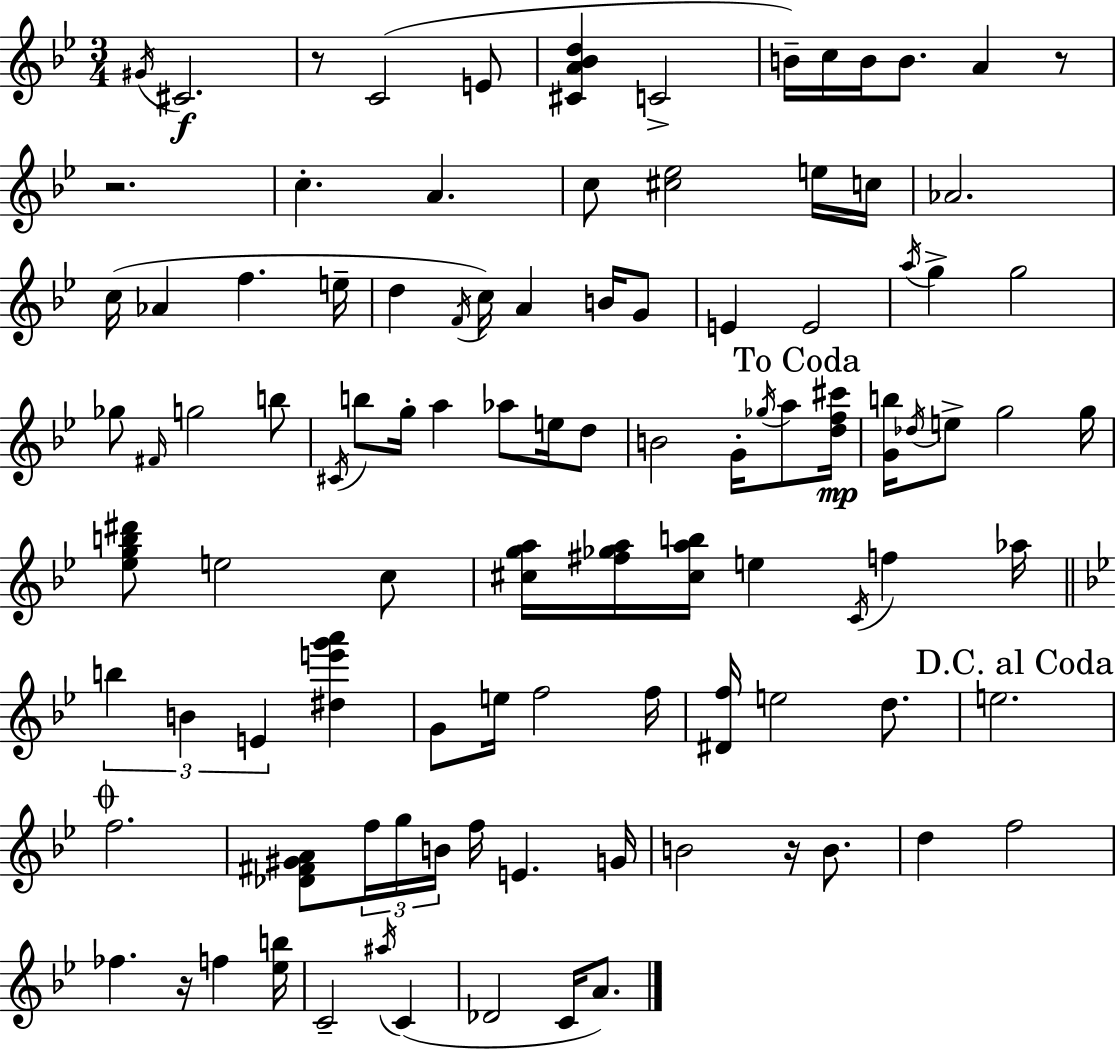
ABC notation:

X:1
T:
M:3/4
L:1/8
K:Gm
{/^G/2} !f!^C6 | z (C4 =E | [^CABd]2 !accent!=C4 | !tenuto!=B/2) c/2 =B/2 =B3/2 A2 z |
z6 | .c3 A3 | c [^ce]4 =e/2 =c/2 | _A6 |
(c/2 _A2 f3 !tenuto!=e/2 | d2 {/F/2} c/2) A2 =B/2 G | =E2 =E4 | {/a/2} !accent!g2 g4 |
_g {^F/2} =g4 =b | {/^C/2} =b .g/2 a2 _a =e/2 d | =B4 .G/2 {/_g/2} a !mp![df^c']/2 "^To Coda"| [G=b]/2 {/_d/2} !accent!=e g4 g/2 |
[eg=b^d'] =e4 c | [^cga]/2 [^f_ga]/2 [^ca=b]/2 =e2 {/=C/2} =f2 _a/2 ||
K:Bb
(3=b2 =B2 =E2 [^d=e'g'a']2 | G =e/2 f4 f/2 | [^Df]/2 =e4 =d3/2 | =e6 "^D.C. al Coda"|
!coda!f6 | [_D^F^GA] (3=f/2 =g/2 =B/2 =f/2 =E3 =G/2 | =B4 z/2 =B3/2 | d2 f4 |
_f3 z/2 =f2 [e=b]/2 | !tenuto!C4 {/^a/2} (C2 | _D4 C/2 A3/2) |]